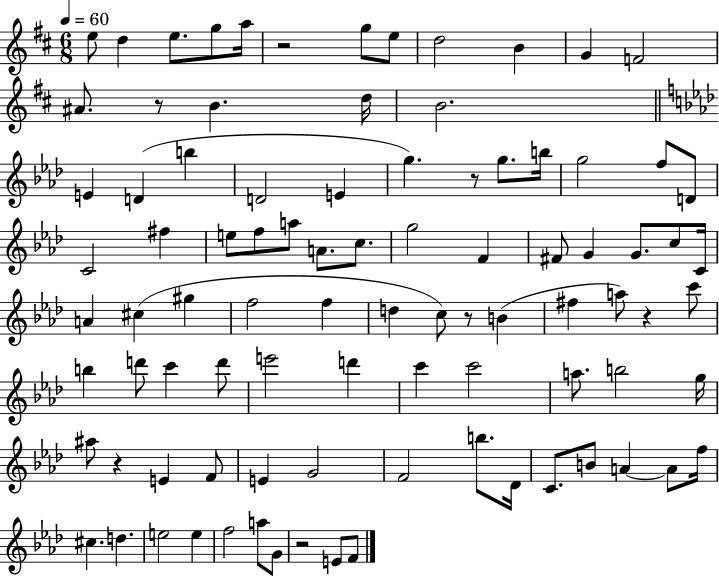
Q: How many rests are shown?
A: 7